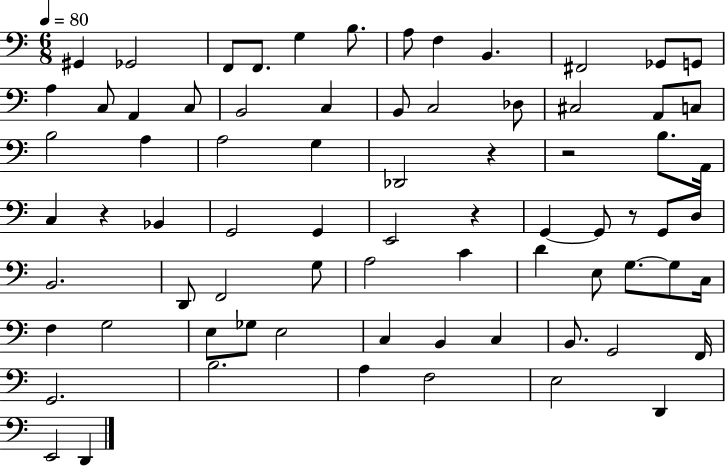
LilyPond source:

{
  \clef bass
  \numericTimeSignature
  \time 6/8
  \key c \major
  \tempo 4 = 80
  gis,4 ges,2 | f,8 f,8. g4 b8. | a8 f4 b,4. | fis,2 ges,8 g,8 | \break a4 c8 a,4 c8 | b,2 c4 | b,8 c2 des8 | cis2 a,8 c8 | \break b2 a4 | a2 g4 | des,2 r4 | r2 b8. a,16 | \break c4 r4 bes,4 | g,2 g,4 | e,2 r4 | g,4~ g,8 r8 g,8 d8 | \break b,2. | d,8 f,2 g8 | a2 c'4 | d'4 e8 g8.~ g8 c16 | \break f4 g2 | e8 ges8 e2 | c4 b,4 c4 | b,8. g,2 f,16 | \break g,2. | b2. | a4 f2 | e2 d,4 | \break e,2 d,4 | \bar "|."
}